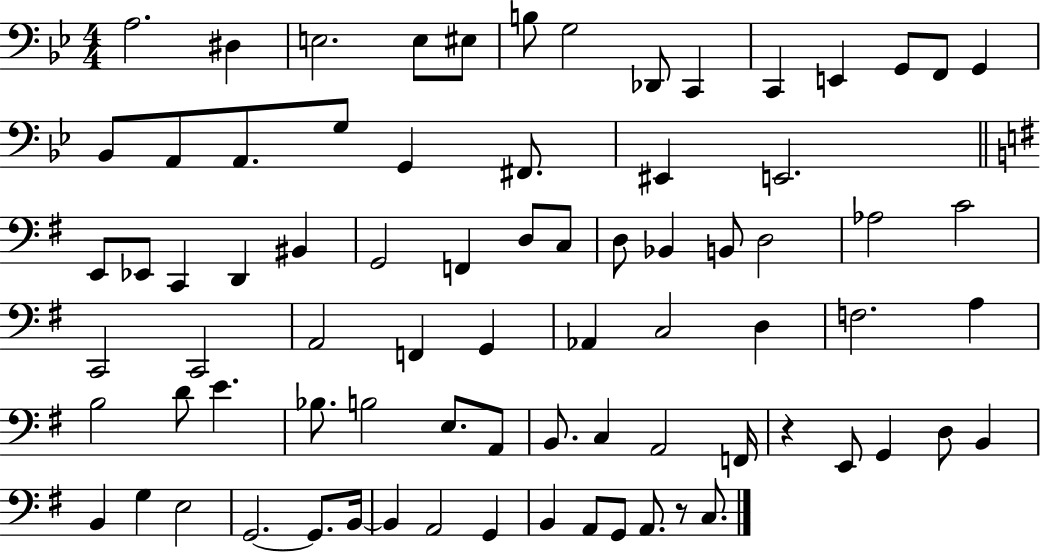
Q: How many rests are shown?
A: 2